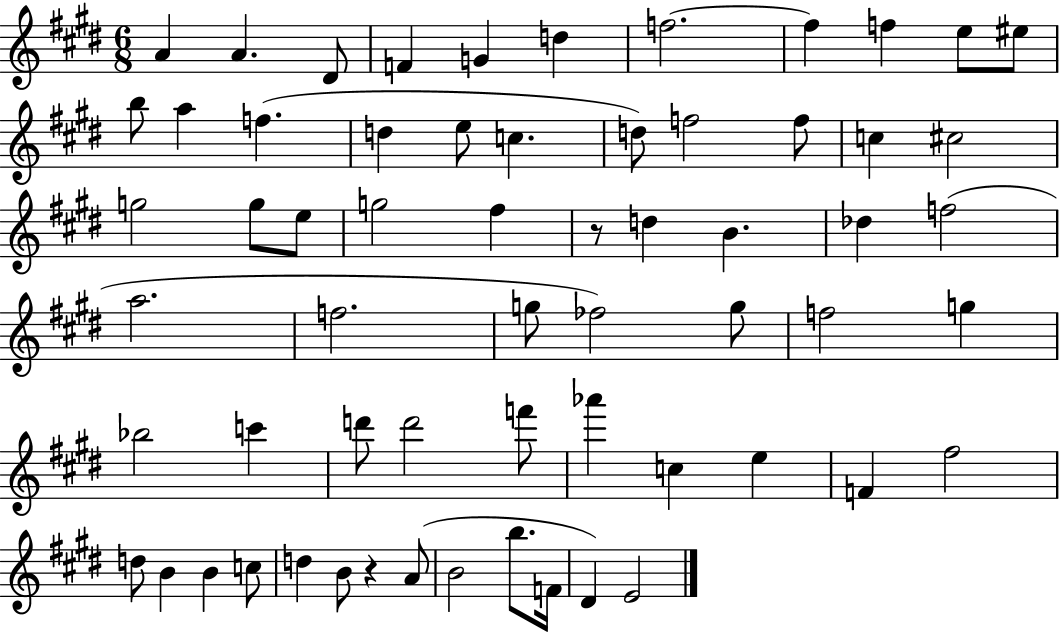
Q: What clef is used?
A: treble